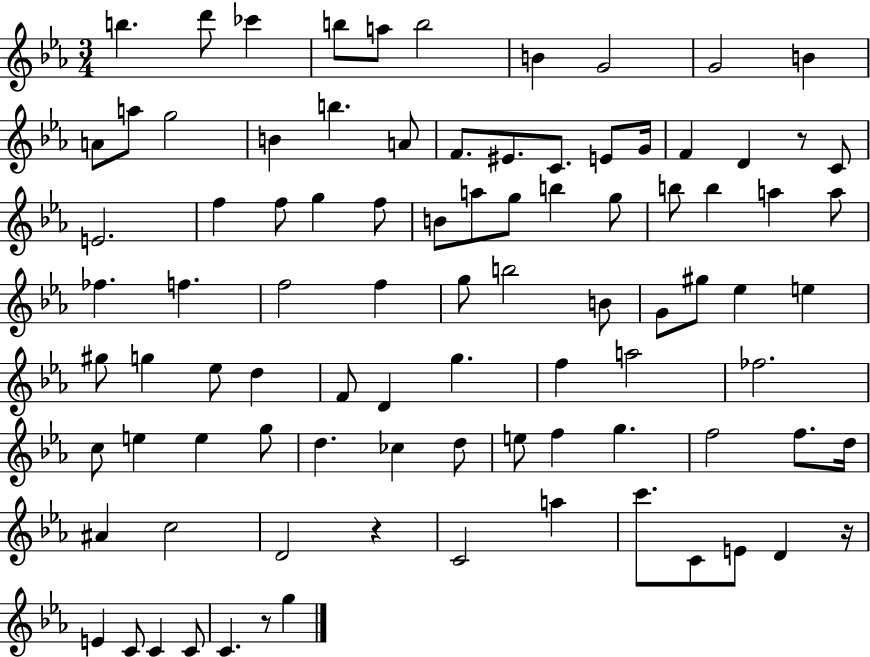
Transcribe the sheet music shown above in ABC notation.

X:1
T:
M:3/4
L:1/8
K:Eb
=b3 d' _c'2 | =b =a =b4 | =B2 G4 | G4 =B2 |
=A =a g4 | =B2 =b3 =A | F3/2 ^E3/2 C3/2 =E G/2 | F2 D2 z C |
=E6 | f2 f g2 f | =B =a g =b2 g | =b =b2 =a2 =a |
_f3 =f3 | f4 f2 | g =b4 =B | G ^g e2 =e2 |
^g =g2 e d2 | F D2 g3 | f2 =a4 | _f6 |
c =e2 =e2 g | d3 _c2 d | =e f2 g3 | f4 f3/2 d/2 |
^A2 c4 | D4 z2 | C4 =a2 | c'3/2 C =E D2 z/2 |
=E2 C C2 C | C3 z g2 |]